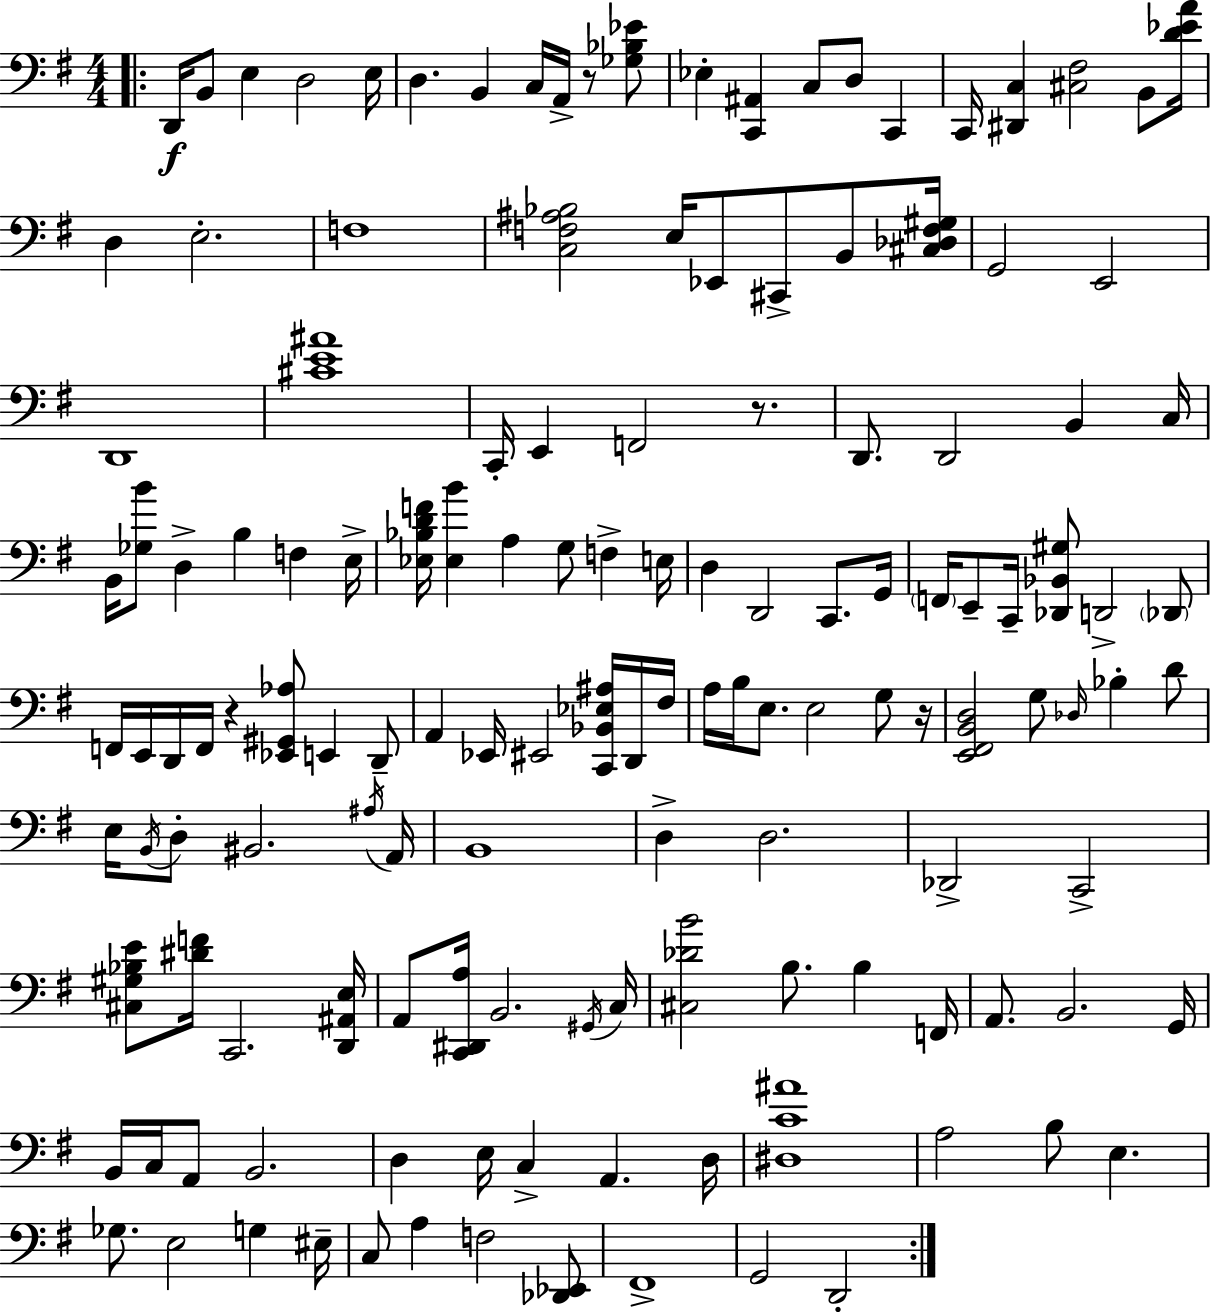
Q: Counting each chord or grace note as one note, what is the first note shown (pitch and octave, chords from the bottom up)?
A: D2